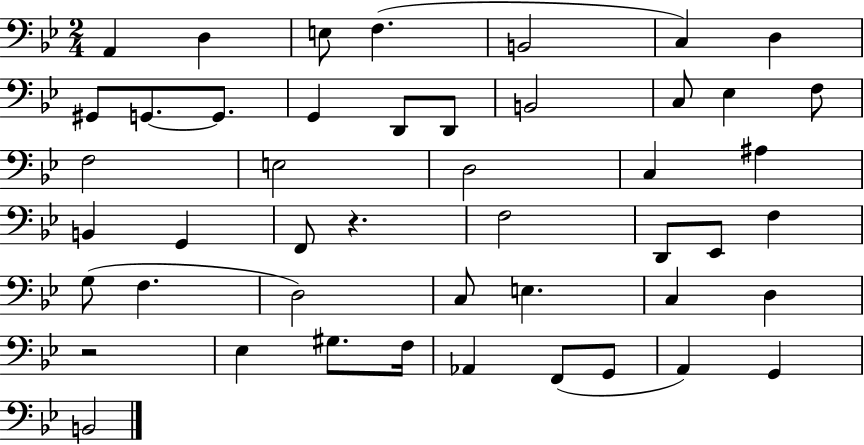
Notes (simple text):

A2/q D3/q E3/e F3/q. B2/h C3/q D3/q G#2/e G2/e. G2/e. G2/q D2/e D2/e B2/h C3/e Eb3/q F3/e F3/h E3/h D3/h C3/q A#3/q B2/q G2/q F2/e R/q. F3/h D2/e Eb2/e F3/q G3/e F3/q. D3/h C3/e E3/q. C3/q D3/q R/h Eb3/q G#3/e. F3/s Ab2/q F2/e G2/e A2/q G2/q B2/h